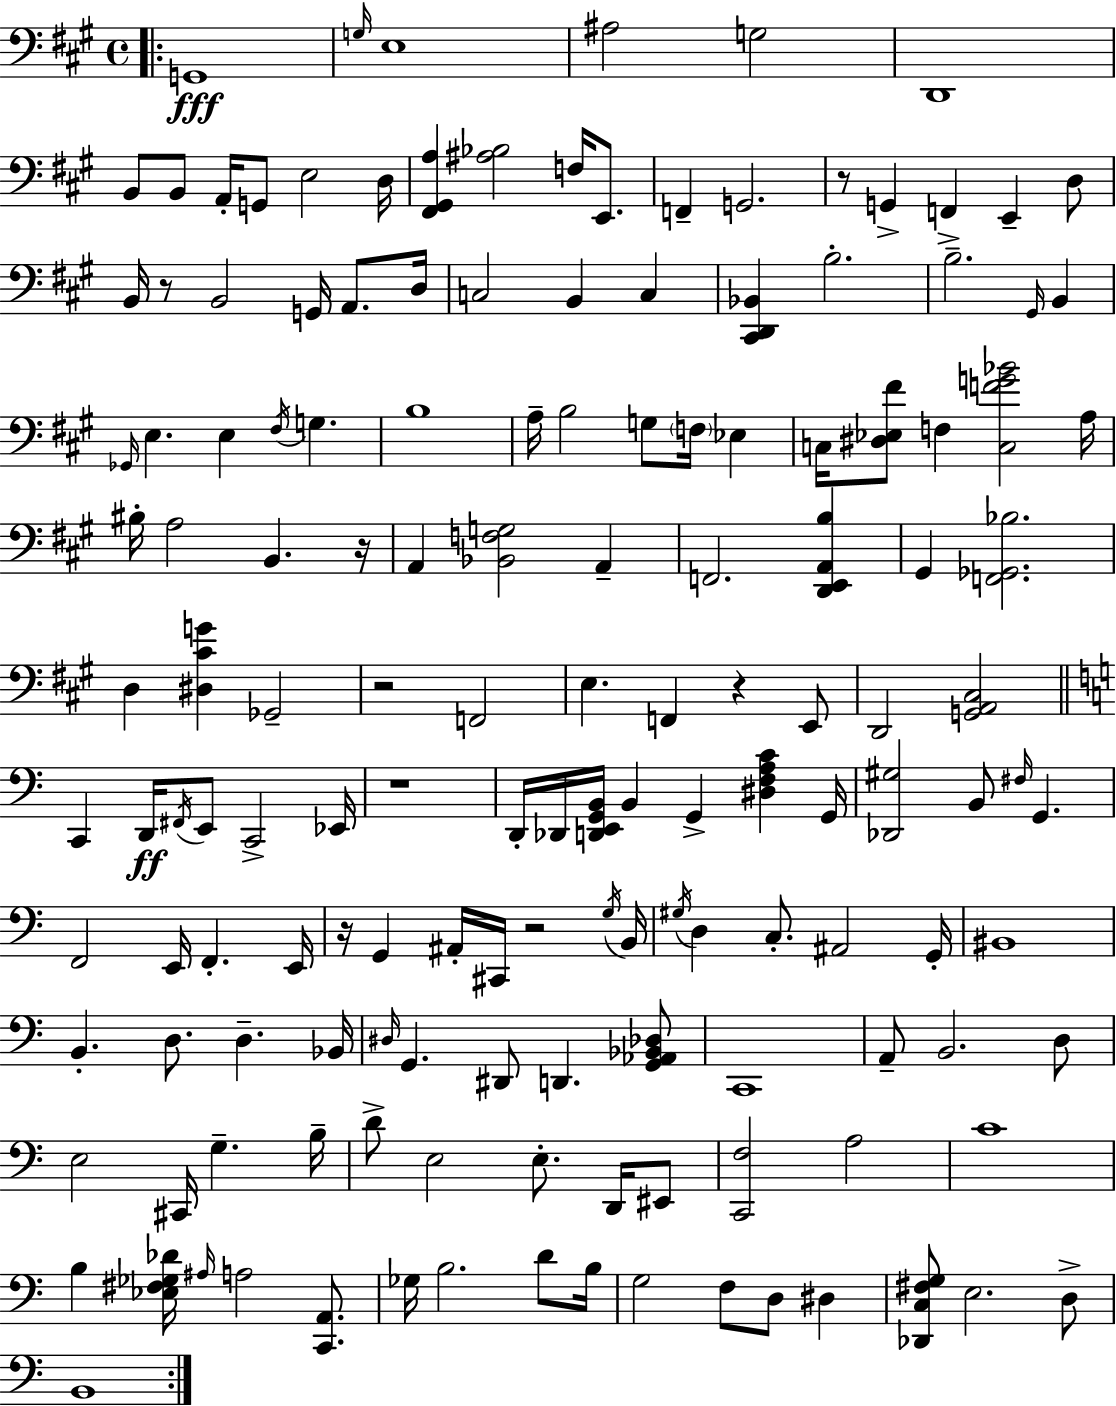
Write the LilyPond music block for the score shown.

{
  \clef bass
  \time 4/4
  \defaultTimeSignature
  \key a \major
  \repeat volta 2 { \bar ".|:" g,1\fff | \grace { g16 } e1 | ais2 g2 | d,1 | \break b,8 b,8 a,16-. g,8 e2 d16 | <fis, gis, a>4 <ais bes>2 f16 e,8. | f,4-- g,2. | r8 g,4-> f,4-> e,4-- d8 | \break b,16 r8 b,2 g,16 a,8. d16 | c2 b,4 c4 | <cis, d, bes,>4 b2.-. | b2.-- \grace { gis,16 } b,4 | \break \grace { ges,16 } e4. e4 \acciaccatura { fis16 } g4. | b1 | a16-- b2 g8 \parenthesize f16 ees4 | c16 <dis ees fis'>8 f4 <c f' g' bes'>2 a16 | \break bis16-. a2 b,4. r16 | a,4 <bes, f g>2 a,4-- | f,2. <d, e, a, b>4 | gis,4 <f, ges, bes>2. | \break d4 <dis cis' g'>4 ges,2-- | r2 f,2 | e4. f,4 r4 e,8 | d,2 <g, a, cis>2 | \break \bar "||" \break \key c \major c,4 d,16\ff \acciaccatura { fis,16 } e,8 c,2-> ees,16 | r1 | d,16-. des,16 <d, e, g, b,>16 b,4 g,4-> <dis f a c'>4 g,16 | <des, gis>2 b,8 \grace { fis16 } g,4. | \break f,2 e,16 f,4.-. e,16 | r16 g,4 ais,16-. cis,16 r2 \acciaccatura { g16 } b,16 | \acciaccatura { gis16 } d4 c8.-. ais,2 g,16-. | bis,1 | \break b,4.-. d8. d4.-- bes,16 | \grace { dis16 } g,4. dis,8 d,4. <g, aes, bes, des>8 | c,1 | a,8-- b,2. d8 | \break e2 cis,16 g4.-- b16-- | d'8-> e2 e8.-. d,16 eis,8 | <c, f>2 a2 | c'1 | \break b4 <ees fis ges des'>16 \grace { ais16 } a2 <c, a,>8. | ges16 b2. d'8 b16 | g2 f8 d8 dis4 | <des, c fis g>8 e2. d8-> | \break b,1 | }
}